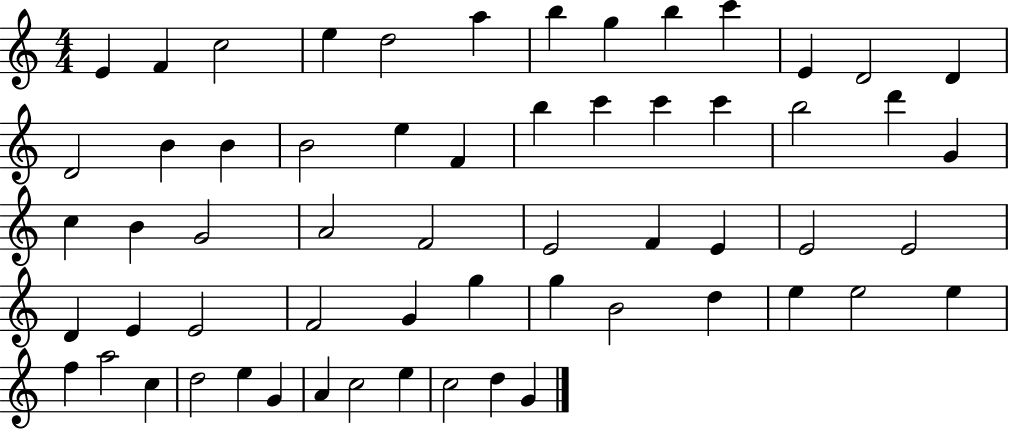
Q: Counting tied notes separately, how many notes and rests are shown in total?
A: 60